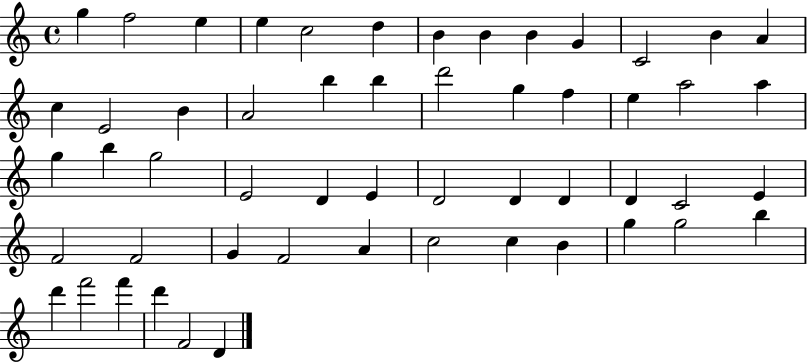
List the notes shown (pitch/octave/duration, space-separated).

G5/q F5/h E5/q E5/q C5/h D5/q B4/q B4/q B4/q G4/q C4/h B4/q A4/q C5/q E4/h B4/q A4/h B5/q B5/q D6/h G5/q F5/q E5/q A5/h A5/q G5/q B5/q G5/h E4/h D4/q E4/q D4/h D4/q D4/q D4/q C4/h E4/q F4/h F4/h G4/q F4/h A4/q C5/h C5/q B4/q G5/q G5/h B5/q D6/q F6/h F6/q D6/q F4/h D4/q